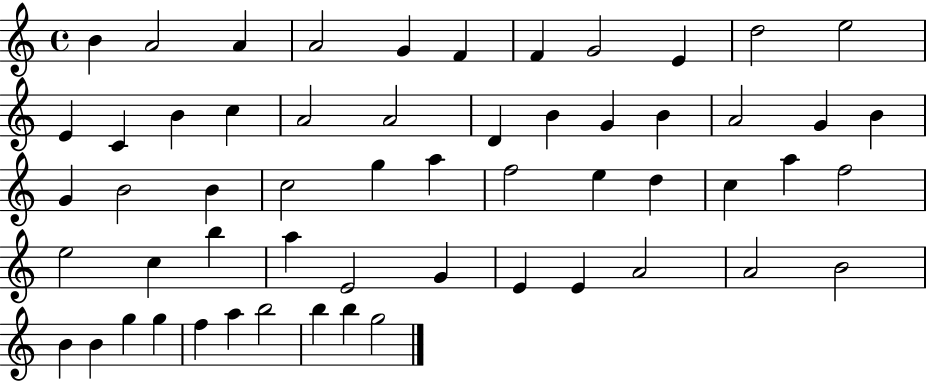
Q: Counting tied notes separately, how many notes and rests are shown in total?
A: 57